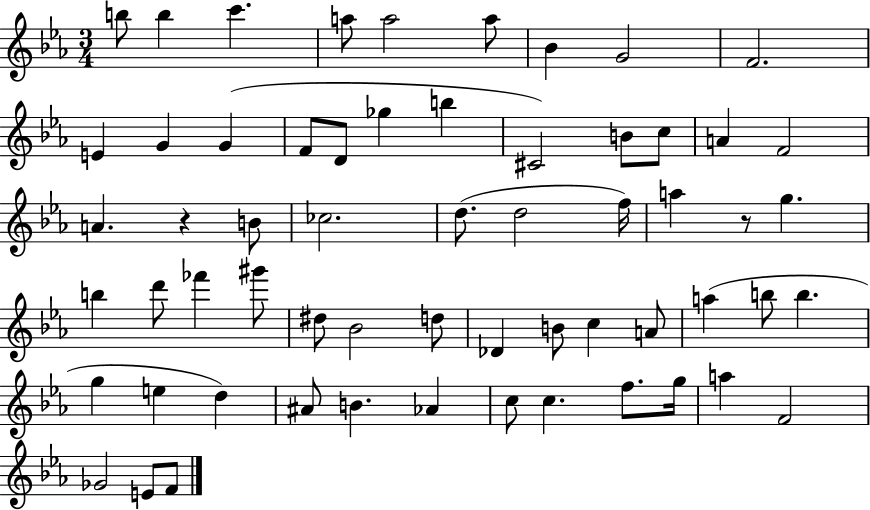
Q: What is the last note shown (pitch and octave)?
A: F4